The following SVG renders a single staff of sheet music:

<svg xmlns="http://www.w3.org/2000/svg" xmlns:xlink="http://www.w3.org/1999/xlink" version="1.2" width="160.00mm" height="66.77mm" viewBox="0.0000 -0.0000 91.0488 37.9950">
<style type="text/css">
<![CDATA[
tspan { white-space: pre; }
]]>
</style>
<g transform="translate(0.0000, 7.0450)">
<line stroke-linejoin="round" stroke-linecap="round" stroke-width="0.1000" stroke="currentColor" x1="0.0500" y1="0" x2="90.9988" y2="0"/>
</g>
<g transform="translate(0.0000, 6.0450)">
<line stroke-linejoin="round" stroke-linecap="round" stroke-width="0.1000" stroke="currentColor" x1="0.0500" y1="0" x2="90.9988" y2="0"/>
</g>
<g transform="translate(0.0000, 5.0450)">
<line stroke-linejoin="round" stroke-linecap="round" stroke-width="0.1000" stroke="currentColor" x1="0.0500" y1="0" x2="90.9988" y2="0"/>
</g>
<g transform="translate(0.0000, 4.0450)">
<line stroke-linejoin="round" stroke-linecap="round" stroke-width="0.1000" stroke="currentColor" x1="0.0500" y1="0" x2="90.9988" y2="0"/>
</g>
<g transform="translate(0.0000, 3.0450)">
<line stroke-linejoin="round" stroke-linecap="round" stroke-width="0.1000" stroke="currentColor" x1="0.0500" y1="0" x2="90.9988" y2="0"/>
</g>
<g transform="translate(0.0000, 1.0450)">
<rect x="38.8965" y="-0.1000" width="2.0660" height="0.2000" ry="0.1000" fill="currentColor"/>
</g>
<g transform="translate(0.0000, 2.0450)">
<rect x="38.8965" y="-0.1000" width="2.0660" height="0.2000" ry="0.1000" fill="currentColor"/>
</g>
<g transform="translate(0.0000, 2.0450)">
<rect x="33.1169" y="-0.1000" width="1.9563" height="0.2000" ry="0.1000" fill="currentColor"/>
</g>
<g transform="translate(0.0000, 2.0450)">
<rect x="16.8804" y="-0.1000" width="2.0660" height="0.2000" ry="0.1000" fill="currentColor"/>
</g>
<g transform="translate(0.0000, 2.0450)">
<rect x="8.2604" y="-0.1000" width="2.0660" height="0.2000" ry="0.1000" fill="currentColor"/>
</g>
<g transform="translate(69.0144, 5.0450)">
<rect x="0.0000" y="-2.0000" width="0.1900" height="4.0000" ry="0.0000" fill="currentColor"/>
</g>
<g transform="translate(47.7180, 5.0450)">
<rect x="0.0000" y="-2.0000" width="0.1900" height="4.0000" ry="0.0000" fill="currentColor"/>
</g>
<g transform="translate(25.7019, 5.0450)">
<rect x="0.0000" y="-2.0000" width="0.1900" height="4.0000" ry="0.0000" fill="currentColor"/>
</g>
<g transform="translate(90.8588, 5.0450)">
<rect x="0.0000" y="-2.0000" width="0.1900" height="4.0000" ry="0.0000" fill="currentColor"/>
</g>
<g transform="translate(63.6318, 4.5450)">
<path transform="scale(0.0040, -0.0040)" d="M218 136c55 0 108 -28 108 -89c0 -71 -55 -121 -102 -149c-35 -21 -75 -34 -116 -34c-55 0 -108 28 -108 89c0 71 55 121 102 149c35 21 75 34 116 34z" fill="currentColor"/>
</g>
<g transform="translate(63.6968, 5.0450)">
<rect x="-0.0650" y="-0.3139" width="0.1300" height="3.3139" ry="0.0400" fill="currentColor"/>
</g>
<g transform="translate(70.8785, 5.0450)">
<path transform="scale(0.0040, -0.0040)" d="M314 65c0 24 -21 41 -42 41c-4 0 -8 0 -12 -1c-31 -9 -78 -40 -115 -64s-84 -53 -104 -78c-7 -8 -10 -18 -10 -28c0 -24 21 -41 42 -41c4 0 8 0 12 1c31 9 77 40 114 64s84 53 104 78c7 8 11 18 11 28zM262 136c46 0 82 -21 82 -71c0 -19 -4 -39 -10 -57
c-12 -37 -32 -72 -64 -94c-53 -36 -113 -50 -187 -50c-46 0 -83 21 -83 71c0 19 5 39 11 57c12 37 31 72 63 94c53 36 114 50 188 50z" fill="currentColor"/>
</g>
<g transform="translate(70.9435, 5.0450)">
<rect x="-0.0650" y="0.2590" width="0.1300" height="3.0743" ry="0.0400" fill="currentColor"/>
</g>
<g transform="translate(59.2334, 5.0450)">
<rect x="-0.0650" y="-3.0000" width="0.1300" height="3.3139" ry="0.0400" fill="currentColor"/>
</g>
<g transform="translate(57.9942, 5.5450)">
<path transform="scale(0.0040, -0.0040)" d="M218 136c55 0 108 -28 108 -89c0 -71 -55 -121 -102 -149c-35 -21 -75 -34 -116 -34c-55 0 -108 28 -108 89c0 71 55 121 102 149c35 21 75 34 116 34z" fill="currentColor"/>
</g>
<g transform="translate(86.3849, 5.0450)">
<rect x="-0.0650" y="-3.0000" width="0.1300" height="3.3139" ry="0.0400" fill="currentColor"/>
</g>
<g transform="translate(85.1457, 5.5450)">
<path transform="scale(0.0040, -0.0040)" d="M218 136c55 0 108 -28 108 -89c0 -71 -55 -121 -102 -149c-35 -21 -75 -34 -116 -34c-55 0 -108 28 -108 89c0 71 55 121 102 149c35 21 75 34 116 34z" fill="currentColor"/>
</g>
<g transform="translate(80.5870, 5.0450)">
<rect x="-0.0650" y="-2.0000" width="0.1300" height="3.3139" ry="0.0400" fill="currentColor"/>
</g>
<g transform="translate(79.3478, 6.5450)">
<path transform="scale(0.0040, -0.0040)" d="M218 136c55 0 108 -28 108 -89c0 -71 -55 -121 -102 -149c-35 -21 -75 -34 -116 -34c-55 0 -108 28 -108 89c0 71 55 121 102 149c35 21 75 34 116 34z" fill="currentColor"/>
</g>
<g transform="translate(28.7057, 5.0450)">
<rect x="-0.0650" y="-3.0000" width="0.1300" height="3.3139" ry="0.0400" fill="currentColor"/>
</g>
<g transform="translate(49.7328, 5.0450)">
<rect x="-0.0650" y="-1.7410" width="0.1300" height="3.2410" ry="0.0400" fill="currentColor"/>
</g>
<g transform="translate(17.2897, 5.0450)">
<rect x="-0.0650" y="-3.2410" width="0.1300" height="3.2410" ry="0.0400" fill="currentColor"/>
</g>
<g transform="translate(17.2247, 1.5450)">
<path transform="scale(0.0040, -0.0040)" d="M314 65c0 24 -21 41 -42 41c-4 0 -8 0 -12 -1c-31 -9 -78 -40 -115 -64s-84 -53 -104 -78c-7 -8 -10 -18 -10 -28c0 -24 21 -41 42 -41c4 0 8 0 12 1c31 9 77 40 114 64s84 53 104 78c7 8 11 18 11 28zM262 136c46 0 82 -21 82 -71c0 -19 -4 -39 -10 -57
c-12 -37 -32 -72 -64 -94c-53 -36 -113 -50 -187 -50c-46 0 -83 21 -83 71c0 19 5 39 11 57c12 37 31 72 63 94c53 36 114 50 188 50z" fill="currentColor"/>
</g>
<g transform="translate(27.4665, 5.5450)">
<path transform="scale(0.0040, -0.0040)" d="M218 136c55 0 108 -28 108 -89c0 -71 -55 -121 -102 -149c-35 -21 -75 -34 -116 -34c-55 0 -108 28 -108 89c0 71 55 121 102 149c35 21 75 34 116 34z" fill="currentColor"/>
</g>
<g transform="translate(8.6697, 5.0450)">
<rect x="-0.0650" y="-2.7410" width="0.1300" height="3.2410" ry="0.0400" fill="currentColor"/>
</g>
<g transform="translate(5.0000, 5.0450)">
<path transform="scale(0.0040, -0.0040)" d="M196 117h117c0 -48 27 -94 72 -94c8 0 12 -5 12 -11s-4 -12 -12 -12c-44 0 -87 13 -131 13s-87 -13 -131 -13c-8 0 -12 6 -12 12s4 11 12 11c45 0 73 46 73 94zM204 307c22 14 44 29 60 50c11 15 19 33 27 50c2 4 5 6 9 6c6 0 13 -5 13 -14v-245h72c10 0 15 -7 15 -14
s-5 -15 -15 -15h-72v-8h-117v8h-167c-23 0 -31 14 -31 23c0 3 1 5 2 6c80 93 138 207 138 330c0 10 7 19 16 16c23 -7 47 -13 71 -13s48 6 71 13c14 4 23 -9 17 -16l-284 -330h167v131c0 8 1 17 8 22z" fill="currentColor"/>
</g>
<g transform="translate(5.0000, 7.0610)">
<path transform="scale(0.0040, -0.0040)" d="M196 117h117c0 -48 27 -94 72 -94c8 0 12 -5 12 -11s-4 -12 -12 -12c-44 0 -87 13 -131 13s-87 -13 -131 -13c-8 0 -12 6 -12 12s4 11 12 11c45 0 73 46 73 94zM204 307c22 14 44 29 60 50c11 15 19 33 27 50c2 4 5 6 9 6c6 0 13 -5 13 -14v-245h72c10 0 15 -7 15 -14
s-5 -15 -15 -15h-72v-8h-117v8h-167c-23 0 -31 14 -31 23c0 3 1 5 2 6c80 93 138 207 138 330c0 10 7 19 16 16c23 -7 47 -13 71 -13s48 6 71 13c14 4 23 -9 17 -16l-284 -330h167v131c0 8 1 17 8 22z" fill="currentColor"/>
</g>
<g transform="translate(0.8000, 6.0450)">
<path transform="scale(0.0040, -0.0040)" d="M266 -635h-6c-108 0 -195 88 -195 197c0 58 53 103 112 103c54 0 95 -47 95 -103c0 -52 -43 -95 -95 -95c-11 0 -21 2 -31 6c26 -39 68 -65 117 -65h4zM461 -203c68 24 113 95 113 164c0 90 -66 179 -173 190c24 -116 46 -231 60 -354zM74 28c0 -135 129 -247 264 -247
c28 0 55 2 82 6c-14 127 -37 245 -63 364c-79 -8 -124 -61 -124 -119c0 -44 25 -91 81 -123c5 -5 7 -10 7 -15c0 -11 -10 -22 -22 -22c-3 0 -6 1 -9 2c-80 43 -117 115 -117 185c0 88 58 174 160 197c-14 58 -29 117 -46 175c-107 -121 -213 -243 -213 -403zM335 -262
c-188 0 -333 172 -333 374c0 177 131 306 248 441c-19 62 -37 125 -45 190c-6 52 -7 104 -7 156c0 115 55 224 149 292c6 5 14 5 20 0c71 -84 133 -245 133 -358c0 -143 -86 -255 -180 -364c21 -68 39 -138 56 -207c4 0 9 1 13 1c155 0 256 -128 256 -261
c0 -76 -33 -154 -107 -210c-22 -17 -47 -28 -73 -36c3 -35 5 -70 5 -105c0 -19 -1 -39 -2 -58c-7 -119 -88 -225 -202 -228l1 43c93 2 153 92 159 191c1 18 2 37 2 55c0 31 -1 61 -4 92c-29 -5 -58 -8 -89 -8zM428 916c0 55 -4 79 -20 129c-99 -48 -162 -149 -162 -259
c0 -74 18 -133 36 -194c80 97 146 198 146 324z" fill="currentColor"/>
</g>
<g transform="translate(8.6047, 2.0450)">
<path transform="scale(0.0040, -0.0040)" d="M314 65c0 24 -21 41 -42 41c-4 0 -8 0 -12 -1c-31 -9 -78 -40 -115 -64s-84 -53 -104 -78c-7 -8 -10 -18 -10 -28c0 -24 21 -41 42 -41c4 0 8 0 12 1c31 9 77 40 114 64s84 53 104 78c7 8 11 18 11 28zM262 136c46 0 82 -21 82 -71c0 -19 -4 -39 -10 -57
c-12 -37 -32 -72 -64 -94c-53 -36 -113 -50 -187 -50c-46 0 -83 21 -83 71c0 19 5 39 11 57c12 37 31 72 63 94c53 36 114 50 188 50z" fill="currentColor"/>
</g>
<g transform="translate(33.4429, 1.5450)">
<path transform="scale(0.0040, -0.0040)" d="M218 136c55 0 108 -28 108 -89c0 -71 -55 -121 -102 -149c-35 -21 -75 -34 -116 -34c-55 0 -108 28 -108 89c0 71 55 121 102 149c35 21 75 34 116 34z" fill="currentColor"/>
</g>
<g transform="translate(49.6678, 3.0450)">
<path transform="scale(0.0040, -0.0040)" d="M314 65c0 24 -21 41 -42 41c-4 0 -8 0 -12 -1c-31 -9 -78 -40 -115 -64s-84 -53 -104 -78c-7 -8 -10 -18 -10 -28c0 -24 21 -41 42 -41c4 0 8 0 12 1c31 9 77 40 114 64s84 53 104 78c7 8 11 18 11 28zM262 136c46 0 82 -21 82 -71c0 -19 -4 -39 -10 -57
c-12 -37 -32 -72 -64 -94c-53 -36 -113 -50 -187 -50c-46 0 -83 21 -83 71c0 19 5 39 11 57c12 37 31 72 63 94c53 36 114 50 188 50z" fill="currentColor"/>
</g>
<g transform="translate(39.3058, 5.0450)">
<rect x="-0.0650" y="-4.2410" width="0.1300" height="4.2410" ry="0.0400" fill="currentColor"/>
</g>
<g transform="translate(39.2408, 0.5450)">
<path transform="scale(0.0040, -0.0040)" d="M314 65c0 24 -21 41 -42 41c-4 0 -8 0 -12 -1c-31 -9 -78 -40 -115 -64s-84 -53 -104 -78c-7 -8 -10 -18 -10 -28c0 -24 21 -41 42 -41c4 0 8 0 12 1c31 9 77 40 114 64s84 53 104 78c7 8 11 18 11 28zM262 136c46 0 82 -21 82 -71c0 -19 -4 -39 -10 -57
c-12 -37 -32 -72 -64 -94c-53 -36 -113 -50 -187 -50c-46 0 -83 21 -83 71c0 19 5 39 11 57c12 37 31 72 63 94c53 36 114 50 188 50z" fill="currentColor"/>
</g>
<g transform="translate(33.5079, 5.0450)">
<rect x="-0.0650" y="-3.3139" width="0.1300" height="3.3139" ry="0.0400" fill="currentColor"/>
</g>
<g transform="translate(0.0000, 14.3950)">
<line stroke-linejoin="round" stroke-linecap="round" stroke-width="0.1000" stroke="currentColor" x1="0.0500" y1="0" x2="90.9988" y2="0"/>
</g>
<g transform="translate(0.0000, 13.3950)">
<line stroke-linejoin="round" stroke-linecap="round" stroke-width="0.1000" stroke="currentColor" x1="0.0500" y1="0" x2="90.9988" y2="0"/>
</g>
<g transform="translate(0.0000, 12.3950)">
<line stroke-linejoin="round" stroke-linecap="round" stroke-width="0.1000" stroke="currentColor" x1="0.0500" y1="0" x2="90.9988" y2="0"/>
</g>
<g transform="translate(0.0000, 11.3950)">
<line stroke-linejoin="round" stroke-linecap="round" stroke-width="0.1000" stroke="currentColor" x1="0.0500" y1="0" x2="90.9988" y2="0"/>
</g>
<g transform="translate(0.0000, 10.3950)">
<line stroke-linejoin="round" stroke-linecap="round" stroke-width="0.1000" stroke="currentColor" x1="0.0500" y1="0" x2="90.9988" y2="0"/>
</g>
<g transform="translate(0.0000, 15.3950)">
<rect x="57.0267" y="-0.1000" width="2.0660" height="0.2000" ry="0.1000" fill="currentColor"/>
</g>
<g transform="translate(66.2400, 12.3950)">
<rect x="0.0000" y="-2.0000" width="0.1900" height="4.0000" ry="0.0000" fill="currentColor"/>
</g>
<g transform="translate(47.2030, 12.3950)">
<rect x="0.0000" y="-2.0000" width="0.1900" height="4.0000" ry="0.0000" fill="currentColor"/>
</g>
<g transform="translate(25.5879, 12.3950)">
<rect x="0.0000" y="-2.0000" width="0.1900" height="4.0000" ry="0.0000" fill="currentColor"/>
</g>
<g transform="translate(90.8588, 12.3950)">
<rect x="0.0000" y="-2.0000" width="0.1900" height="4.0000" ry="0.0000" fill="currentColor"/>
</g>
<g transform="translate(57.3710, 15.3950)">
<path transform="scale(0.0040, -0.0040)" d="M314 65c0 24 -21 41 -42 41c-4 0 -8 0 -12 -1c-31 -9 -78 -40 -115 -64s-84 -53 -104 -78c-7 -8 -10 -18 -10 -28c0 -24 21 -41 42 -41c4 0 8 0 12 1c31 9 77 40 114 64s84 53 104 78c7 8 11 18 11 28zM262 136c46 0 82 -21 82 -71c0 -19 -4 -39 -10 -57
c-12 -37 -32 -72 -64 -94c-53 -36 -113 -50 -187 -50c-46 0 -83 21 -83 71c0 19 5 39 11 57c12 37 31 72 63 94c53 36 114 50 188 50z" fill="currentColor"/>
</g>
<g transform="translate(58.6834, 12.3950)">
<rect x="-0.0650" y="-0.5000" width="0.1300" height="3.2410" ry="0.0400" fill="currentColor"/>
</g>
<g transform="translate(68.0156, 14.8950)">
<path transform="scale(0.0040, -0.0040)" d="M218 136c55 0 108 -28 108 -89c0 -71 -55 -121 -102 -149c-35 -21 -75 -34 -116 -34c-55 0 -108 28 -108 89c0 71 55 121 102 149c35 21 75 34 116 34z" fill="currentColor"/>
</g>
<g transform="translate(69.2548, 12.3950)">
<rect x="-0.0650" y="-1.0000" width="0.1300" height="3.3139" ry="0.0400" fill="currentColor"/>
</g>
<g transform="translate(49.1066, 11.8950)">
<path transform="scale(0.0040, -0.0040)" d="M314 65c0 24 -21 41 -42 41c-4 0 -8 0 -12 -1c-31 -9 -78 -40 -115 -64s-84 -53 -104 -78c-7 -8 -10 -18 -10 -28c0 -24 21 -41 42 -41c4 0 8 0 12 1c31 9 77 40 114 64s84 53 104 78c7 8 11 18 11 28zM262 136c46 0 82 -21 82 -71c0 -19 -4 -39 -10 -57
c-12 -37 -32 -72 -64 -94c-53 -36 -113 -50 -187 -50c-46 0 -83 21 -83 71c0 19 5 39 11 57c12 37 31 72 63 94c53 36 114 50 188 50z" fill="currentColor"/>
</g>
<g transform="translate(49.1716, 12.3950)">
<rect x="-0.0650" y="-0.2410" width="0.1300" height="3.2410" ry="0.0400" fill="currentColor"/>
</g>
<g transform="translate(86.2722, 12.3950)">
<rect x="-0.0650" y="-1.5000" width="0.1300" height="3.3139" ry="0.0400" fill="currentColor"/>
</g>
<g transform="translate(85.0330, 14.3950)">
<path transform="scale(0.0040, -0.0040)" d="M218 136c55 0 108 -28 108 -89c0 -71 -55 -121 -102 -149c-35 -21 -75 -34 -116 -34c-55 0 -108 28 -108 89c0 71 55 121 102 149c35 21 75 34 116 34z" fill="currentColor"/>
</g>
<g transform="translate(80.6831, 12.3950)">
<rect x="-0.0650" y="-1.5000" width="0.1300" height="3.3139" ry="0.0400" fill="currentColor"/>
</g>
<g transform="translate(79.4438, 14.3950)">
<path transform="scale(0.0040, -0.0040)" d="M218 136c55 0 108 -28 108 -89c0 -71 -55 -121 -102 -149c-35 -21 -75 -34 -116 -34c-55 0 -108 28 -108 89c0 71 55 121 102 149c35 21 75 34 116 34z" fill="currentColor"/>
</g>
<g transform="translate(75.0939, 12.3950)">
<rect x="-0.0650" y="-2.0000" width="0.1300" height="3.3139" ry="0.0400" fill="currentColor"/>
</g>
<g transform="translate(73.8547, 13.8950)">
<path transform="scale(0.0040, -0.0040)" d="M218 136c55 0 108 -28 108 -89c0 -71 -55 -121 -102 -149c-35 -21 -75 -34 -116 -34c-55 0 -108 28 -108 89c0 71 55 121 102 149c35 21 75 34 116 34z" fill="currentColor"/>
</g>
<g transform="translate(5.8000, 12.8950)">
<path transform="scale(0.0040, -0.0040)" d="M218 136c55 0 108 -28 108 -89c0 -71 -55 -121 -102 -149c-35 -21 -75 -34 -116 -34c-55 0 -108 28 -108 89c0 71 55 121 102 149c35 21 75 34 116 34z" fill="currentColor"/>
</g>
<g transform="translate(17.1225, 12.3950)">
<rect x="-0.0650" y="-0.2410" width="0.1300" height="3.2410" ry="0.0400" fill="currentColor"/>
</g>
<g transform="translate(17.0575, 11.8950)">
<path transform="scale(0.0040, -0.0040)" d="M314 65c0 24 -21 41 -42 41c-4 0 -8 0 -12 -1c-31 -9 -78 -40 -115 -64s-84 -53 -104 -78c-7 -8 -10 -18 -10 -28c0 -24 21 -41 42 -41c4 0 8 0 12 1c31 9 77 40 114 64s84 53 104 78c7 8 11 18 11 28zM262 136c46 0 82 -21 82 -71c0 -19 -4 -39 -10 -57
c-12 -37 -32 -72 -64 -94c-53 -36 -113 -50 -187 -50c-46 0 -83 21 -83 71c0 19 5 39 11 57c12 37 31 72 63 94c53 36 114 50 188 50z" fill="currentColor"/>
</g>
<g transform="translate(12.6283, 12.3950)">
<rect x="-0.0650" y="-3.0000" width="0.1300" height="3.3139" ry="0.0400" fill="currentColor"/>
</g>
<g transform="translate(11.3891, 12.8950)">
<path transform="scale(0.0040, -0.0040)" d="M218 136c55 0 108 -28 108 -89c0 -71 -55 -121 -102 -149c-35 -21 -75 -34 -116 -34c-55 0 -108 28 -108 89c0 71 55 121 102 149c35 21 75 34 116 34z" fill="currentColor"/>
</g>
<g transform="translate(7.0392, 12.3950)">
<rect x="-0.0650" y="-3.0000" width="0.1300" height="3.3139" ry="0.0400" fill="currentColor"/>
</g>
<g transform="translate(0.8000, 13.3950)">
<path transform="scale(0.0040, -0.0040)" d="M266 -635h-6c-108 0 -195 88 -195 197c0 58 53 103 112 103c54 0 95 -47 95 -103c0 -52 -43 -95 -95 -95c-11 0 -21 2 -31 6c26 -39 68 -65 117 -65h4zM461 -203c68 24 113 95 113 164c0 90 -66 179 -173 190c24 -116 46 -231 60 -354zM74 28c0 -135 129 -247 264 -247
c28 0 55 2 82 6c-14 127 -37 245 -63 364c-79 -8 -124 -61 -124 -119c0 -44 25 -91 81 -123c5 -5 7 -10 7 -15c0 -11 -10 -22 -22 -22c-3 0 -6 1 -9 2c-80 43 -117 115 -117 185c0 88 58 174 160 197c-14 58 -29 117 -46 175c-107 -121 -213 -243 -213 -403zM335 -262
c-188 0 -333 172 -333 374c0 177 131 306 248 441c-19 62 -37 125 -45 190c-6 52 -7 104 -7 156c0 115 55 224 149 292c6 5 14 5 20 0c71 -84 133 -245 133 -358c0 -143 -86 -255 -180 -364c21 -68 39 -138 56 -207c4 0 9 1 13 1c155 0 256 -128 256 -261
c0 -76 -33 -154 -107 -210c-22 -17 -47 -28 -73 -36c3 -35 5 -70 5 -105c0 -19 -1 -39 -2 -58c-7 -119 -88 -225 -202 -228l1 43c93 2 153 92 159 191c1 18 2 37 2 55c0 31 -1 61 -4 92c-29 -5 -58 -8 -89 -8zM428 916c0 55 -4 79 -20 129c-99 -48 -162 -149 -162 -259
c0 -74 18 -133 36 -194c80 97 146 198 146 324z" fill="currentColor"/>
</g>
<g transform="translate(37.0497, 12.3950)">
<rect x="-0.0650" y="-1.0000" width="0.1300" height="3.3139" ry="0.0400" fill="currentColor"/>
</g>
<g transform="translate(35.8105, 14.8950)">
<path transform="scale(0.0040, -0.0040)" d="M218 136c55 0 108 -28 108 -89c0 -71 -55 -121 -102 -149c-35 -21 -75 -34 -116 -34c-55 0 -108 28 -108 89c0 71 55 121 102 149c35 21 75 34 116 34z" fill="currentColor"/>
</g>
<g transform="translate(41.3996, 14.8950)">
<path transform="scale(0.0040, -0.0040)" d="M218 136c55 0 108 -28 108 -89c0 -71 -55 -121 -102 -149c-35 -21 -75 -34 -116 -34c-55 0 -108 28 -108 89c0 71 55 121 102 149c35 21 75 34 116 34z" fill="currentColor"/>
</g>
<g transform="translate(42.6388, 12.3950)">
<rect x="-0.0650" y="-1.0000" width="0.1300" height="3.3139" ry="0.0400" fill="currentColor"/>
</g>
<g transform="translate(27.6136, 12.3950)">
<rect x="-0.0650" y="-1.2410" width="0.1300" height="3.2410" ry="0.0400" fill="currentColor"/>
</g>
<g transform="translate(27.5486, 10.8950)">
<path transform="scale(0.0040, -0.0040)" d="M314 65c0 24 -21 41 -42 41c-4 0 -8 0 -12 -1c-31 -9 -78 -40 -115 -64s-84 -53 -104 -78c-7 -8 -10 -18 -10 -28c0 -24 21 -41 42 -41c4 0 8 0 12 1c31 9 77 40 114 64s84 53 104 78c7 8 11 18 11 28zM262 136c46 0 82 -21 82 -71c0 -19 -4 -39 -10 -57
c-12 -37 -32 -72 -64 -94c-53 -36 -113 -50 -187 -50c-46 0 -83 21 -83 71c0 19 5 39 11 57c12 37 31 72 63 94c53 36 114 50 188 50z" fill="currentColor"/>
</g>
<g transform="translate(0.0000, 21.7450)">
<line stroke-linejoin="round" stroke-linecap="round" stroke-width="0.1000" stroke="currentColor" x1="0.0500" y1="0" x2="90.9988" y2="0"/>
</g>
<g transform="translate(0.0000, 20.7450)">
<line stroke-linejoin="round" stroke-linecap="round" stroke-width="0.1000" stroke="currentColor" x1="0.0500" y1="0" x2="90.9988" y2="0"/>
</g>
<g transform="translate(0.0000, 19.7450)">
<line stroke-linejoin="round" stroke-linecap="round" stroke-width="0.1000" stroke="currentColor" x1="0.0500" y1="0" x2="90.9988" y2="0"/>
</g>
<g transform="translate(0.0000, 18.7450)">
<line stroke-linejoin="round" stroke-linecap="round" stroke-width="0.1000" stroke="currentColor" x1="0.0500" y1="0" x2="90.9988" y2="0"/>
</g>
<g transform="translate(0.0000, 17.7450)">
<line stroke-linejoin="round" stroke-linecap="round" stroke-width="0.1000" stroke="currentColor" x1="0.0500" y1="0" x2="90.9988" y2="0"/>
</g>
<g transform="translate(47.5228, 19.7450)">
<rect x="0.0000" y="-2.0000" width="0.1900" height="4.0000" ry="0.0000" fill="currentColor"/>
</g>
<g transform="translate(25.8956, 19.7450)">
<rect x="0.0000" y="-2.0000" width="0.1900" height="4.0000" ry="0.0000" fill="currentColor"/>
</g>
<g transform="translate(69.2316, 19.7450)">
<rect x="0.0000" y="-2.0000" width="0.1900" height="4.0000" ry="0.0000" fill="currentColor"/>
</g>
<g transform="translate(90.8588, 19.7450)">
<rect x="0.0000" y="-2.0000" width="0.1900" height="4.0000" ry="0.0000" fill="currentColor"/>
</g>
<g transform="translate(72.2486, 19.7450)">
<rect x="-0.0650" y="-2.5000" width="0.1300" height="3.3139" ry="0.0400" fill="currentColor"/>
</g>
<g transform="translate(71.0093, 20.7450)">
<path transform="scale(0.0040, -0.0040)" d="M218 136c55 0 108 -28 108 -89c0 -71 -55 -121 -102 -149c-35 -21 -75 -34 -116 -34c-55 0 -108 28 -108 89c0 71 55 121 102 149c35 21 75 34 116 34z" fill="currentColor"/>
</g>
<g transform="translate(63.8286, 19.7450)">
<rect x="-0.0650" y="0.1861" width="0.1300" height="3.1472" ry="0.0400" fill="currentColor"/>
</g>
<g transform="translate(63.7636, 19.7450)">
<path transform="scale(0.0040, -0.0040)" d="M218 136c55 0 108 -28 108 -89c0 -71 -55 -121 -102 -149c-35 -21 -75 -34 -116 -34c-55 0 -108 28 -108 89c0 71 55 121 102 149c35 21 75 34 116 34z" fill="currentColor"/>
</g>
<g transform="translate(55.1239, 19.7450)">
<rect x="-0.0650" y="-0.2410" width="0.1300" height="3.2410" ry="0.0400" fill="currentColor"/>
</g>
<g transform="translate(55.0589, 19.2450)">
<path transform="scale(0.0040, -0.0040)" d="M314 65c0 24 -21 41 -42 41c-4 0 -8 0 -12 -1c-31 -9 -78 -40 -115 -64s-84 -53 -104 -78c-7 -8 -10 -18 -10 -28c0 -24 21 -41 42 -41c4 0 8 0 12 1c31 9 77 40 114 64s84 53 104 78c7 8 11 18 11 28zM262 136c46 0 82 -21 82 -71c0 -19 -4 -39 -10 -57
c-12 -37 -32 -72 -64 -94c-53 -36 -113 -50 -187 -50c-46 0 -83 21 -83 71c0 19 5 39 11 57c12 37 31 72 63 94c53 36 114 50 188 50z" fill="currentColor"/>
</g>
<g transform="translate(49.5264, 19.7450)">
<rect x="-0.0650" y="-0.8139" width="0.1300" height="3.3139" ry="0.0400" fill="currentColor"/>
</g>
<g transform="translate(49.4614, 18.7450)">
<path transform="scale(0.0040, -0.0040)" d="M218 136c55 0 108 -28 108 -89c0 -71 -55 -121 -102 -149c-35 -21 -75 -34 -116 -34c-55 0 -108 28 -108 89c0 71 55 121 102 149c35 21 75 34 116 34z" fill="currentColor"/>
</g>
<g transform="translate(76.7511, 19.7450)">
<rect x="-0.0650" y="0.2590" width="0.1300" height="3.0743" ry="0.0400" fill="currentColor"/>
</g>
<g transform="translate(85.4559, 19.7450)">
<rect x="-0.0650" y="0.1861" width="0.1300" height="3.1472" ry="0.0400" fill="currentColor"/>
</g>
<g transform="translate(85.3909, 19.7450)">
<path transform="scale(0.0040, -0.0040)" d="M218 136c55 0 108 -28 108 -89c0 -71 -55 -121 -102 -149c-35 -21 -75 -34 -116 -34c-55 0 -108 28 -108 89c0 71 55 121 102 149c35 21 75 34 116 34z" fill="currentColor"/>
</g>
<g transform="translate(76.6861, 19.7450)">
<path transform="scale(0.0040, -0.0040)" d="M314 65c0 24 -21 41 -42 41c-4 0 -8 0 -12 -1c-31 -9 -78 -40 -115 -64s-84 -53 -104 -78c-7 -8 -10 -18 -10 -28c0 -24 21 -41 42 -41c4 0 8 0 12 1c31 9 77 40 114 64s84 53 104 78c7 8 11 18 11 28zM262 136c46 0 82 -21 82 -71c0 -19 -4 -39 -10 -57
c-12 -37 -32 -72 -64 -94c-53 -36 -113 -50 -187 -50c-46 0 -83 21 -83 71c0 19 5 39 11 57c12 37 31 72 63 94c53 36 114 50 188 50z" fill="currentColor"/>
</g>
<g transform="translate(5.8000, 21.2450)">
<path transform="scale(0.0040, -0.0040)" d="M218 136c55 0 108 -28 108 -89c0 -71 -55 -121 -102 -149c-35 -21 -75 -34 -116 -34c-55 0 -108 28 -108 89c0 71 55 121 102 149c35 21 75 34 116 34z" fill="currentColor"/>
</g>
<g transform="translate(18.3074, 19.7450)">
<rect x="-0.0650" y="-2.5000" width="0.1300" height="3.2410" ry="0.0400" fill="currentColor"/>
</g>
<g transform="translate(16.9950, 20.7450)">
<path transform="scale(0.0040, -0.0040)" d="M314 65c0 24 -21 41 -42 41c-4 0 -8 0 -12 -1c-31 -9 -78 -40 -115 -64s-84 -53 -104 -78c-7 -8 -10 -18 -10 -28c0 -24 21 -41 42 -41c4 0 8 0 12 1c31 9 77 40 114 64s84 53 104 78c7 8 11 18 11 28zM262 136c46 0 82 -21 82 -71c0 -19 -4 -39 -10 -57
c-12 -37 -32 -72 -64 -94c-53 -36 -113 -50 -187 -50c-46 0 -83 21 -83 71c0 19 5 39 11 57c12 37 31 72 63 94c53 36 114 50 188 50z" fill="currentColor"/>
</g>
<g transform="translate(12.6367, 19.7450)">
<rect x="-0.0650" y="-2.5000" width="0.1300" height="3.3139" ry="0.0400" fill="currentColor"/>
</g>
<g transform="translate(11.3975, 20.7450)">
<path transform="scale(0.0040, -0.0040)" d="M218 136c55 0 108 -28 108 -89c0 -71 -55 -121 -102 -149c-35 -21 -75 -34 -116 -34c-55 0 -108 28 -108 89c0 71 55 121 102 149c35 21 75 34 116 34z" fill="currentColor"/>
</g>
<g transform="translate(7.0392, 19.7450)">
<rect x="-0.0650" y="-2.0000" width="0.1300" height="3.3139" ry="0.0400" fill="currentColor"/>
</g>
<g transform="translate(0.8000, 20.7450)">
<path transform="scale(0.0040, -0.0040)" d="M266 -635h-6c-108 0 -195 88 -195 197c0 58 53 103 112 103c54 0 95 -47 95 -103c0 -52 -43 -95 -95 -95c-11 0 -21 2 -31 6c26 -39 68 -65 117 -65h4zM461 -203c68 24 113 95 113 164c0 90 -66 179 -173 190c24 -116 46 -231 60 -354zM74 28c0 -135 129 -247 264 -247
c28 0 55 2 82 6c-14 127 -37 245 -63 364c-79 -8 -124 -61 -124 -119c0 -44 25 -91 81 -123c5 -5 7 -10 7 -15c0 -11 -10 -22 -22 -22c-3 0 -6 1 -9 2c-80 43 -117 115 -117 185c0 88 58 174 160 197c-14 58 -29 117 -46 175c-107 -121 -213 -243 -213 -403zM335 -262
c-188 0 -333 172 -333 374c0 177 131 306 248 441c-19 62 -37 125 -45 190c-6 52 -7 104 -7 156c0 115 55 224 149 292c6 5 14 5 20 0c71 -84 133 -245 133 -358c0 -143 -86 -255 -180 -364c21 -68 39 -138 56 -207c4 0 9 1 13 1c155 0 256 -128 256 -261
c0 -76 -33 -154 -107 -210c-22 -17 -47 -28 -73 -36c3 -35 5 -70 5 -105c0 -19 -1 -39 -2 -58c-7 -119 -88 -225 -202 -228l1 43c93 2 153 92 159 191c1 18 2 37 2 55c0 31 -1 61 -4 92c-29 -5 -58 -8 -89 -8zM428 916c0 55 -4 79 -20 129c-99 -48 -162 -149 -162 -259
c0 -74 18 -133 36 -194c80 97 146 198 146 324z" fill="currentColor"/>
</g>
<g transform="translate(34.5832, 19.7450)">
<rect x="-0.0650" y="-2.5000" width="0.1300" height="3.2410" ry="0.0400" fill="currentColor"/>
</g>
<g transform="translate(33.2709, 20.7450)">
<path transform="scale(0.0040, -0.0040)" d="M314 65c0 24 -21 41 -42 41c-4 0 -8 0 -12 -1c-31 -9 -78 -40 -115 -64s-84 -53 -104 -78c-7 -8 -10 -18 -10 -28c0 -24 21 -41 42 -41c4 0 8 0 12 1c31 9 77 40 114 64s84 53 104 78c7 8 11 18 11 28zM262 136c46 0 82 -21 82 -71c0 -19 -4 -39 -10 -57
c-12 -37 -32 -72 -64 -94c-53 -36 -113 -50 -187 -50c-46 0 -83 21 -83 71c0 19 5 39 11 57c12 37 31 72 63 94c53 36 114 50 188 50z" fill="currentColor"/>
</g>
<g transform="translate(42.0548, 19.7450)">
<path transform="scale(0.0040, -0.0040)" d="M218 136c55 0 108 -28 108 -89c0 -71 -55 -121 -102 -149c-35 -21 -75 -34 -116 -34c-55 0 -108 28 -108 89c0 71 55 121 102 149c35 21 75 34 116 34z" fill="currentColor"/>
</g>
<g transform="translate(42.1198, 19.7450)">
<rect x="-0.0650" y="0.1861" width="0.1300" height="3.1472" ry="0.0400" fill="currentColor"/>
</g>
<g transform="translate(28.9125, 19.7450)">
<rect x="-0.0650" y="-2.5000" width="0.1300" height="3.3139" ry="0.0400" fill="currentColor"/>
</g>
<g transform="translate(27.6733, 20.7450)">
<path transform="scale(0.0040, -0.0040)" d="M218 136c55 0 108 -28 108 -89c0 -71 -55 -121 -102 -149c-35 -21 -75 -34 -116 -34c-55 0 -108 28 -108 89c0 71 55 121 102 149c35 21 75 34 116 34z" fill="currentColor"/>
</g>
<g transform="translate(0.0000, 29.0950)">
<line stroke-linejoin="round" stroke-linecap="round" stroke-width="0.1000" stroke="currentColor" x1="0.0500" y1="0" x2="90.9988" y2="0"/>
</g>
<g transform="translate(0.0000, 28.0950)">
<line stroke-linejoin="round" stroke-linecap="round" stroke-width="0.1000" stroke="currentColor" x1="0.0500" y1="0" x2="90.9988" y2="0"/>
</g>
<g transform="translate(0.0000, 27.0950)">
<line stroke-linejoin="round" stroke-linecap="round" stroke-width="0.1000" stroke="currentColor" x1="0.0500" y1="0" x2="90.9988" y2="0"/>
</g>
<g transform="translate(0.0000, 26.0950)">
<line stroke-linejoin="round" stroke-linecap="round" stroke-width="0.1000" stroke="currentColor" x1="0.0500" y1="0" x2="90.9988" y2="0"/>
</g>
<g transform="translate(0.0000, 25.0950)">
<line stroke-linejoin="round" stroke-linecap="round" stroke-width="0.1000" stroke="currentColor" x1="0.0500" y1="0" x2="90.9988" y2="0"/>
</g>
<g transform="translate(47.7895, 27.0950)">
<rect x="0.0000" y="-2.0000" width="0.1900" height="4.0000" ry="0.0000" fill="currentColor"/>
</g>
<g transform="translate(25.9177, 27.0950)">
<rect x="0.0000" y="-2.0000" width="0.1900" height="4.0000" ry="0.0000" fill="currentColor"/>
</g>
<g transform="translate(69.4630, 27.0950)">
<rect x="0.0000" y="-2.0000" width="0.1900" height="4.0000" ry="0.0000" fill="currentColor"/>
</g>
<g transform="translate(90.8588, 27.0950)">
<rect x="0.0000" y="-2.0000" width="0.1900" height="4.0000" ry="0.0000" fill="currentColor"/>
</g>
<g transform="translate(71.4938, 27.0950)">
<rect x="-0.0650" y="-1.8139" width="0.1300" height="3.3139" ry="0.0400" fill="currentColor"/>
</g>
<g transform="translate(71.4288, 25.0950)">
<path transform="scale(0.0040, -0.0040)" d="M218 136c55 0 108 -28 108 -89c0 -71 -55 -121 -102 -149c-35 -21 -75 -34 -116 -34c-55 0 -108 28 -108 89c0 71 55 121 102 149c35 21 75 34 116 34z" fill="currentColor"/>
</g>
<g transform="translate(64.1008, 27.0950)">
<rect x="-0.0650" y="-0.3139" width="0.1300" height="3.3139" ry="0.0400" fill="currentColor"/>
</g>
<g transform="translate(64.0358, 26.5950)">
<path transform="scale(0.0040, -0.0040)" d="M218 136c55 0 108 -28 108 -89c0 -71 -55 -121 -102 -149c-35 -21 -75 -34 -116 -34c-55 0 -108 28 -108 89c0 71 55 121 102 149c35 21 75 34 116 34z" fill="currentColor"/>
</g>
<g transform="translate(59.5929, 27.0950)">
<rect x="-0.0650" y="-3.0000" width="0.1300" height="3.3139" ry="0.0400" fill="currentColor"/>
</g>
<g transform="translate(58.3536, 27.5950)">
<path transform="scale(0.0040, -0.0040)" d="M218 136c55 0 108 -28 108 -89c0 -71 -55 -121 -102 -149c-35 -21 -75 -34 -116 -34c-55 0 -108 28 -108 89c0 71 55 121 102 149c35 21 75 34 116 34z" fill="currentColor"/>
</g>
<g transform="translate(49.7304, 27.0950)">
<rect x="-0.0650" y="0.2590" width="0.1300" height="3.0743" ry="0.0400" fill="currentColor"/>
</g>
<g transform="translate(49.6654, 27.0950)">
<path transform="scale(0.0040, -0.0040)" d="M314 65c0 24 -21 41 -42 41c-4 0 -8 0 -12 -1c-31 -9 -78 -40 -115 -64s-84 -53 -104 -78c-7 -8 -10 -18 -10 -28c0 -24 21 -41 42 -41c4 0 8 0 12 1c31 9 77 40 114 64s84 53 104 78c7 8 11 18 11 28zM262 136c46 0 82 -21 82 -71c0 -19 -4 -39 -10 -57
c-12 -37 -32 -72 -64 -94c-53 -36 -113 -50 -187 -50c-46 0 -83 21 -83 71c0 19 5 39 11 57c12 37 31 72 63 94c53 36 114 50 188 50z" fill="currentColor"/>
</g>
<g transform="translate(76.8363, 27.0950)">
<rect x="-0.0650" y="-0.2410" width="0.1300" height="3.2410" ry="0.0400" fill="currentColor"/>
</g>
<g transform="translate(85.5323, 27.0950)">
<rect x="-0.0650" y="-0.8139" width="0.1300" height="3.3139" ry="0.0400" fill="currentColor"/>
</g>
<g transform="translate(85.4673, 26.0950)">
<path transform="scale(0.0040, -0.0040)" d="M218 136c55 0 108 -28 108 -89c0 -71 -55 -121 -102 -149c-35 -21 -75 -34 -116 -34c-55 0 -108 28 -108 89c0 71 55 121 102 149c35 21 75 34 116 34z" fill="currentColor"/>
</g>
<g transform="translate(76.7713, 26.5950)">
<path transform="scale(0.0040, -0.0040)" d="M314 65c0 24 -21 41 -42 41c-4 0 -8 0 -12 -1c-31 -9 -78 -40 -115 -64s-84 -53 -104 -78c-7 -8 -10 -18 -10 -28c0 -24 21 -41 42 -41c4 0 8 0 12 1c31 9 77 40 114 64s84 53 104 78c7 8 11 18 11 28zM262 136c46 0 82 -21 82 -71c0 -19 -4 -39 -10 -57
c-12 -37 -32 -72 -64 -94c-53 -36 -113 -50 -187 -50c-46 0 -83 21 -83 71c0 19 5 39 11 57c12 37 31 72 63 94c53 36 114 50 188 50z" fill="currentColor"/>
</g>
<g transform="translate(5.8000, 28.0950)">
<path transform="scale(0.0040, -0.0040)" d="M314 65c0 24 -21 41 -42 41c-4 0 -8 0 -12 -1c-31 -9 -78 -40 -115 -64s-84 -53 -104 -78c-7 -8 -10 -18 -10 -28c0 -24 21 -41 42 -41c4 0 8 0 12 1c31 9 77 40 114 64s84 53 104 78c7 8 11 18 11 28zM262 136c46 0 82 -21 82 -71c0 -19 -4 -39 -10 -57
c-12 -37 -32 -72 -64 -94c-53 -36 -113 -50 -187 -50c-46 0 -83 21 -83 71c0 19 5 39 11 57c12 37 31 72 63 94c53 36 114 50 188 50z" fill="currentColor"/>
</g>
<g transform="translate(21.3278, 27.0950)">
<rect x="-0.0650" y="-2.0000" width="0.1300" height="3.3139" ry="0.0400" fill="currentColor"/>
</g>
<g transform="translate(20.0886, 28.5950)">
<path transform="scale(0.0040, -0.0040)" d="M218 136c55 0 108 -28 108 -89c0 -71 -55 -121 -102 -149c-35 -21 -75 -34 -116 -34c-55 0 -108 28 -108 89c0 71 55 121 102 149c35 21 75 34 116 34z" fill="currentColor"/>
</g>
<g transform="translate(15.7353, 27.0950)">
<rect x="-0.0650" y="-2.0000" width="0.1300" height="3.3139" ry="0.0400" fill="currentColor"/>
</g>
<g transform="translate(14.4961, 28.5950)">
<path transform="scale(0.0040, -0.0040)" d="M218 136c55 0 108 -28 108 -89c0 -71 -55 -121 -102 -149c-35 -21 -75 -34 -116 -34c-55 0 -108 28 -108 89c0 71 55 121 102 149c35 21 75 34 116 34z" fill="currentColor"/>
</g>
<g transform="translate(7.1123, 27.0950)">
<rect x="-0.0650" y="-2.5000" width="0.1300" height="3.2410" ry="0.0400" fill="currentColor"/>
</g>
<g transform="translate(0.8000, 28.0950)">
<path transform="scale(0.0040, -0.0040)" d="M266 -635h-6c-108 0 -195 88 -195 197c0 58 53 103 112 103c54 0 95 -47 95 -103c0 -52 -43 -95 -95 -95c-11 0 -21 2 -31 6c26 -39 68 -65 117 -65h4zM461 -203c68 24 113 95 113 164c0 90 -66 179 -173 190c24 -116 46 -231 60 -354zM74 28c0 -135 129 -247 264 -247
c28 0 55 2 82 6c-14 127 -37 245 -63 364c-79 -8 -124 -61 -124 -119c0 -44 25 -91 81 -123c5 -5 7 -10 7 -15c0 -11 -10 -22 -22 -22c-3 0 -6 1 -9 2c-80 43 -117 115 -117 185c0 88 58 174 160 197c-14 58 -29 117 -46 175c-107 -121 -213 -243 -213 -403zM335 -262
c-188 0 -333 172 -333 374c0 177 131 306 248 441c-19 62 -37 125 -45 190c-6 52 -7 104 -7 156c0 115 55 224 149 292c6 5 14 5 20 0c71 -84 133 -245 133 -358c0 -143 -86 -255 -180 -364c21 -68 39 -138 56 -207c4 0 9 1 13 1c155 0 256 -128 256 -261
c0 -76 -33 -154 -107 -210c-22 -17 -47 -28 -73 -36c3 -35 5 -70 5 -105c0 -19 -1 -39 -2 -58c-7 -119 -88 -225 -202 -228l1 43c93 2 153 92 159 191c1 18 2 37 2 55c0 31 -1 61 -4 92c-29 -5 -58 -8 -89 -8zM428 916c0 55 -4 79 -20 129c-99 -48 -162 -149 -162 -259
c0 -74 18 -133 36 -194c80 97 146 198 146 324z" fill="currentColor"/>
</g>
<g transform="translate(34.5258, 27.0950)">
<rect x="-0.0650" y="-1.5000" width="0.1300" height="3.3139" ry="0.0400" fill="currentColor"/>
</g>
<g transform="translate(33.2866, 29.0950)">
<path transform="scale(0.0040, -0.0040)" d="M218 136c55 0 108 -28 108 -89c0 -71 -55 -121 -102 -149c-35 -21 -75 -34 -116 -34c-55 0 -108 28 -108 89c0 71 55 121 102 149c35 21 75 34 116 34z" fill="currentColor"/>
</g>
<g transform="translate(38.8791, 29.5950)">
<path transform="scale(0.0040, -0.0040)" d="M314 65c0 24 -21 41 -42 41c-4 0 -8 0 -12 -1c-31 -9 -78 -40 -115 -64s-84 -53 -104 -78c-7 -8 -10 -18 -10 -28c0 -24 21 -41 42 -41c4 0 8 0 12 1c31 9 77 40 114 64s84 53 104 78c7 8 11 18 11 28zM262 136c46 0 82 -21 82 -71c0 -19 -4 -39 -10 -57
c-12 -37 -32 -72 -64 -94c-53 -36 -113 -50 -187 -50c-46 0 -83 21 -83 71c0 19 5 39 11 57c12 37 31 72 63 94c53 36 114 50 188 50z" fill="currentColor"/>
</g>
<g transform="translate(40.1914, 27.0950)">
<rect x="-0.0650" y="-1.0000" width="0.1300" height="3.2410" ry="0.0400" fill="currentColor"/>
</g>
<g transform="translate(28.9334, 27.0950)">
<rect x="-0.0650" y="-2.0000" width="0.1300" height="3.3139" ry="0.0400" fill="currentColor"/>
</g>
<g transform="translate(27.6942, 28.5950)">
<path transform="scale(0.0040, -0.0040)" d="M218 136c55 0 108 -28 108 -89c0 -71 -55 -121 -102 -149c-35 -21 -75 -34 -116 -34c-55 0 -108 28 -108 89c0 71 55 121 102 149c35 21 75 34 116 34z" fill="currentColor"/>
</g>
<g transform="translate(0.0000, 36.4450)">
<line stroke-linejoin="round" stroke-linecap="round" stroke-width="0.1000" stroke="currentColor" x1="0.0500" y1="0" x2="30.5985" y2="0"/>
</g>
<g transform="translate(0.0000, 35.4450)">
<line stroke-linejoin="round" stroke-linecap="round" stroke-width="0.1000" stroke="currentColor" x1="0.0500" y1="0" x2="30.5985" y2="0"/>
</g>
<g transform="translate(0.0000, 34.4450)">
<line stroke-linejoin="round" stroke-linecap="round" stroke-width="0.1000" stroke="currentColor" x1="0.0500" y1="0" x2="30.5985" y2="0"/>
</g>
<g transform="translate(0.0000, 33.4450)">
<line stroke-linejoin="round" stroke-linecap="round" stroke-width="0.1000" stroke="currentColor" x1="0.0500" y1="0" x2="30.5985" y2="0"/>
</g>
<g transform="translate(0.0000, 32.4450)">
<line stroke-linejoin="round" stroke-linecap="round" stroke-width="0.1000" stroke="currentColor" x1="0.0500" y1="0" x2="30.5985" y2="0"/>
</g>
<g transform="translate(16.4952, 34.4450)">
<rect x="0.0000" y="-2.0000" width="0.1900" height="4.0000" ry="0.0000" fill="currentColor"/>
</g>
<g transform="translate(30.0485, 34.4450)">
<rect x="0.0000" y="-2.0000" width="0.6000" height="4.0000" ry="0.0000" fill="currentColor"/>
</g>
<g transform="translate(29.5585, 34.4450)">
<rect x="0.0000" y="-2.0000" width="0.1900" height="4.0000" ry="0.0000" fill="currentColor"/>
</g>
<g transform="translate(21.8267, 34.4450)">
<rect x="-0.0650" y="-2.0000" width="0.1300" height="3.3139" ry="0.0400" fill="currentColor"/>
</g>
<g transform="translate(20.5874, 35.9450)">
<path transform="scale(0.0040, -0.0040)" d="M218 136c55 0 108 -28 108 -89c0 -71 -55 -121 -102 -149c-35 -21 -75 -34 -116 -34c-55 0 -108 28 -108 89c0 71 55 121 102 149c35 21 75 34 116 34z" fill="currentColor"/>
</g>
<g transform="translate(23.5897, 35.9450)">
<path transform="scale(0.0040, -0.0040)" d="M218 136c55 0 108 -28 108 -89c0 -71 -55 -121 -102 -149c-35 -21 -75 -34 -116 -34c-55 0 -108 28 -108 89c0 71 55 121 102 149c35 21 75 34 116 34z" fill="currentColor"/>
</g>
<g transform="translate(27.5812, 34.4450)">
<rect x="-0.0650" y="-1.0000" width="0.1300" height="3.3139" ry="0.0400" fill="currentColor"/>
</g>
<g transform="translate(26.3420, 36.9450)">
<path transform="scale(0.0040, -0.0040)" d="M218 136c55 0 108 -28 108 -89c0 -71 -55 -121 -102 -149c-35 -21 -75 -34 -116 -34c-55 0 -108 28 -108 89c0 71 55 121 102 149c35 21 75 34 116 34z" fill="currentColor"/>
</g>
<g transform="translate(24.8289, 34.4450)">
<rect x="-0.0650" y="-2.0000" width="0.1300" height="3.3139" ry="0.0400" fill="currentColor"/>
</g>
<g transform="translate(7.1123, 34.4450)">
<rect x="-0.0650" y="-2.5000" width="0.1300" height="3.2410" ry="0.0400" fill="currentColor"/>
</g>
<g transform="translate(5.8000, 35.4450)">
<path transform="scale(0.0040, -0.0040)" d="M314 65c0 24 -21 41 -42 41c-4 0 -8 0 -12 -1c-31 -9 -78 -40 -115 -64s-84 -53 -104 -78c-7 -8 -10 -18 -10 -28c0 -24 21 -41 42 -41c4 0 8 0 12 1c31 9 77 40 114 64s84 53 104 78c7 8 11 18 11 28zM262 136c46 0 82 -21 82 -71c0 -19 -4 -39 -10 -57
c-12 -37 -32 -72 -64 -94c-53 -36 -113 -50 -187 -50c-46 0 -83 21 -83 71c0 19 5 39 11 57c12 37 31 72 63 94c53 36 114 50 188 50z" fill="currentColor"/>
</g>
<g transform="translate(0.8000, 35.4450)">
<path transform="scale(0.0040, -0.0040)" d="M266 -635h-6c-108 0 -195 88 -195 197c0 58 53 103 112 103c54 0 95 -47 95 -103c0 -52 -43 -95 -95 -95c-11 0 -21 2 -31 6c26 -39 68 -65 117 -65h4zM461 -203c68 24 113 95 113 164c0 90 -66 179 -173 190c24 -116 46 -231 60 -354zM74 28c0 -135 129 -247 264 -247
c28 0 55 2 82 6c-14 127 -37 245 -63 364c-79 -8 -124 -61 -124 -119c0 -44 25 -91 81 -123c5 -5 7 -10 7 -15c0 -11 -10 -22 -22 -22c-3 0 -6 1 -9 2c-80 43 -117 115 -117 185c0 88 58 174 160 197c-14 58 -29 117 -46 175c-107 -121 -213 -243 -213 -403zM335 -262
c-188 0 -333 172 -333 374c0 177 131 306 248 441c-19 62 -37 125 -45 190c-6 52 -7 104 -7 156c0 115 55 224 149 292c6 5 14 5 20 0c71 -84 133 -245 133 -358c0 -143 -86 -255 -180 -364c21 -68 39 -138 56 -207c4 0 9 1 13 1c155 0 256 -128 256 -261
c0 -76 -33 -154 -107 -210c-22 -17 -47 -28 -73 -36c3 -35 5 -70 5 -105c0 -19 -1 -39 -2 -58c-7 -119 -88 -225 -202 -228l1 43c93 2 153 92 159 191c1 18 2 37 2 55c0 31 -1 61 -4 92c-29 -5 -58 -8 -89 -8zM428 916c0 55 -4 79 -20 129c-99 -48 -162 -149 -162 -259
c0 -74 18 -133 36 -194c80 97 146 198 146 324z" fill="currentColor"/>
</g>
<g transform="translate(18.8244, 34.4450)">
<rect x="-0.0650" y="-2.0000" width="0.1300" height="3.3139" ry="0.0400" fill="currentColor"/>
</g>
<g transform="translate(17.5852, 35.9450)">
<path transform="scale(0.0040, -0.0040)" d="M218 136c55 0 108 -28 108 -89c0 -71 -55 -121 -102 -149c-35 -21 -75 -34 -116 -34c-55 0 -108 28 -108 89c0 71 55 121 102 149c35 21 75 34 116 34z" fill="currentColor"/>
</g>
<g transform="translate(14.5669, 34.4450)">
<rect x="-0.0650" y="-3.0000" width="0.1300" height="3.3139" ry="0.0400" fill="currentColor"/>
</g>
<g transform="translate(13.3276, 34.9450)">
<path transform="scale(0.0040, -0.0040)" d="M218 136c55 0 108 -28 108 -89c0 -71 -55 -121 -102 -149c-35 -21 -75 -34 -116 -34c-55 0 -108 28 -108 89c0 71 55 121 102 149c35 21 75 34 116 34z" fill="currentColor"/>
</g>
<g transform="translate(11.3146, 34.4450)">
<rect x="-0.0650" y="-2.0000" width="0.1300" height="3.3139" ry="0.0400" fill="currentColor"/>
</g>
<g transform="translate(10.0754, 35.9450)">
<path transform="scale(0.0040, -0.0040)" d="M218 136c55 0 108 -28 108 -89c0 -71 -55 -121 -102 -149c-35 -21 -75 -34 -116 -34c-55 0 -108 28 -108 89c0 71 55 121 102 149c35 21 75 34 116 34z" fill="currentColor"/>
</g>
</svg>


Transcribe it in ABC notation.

X:1
T:
M:4/4
L:1/8
K:C
a4 b4 | A2 b2 d'4 | f4 A2 c2 | B4 F2 A2 |
A2 A2 c4 | e4 D2 D2 | c4 C4 | D2 F2 E2 E2 |
F2 G2 G4 | G2 G4 B2 | d2 c4 B2 | G2 B4 B2 |
G4 F2 F2 | F2 E2 D4 | B4 A2 c2 | f2 c4 d2 |
G4 F2 A2 | F2 F2 F2 D2 |]